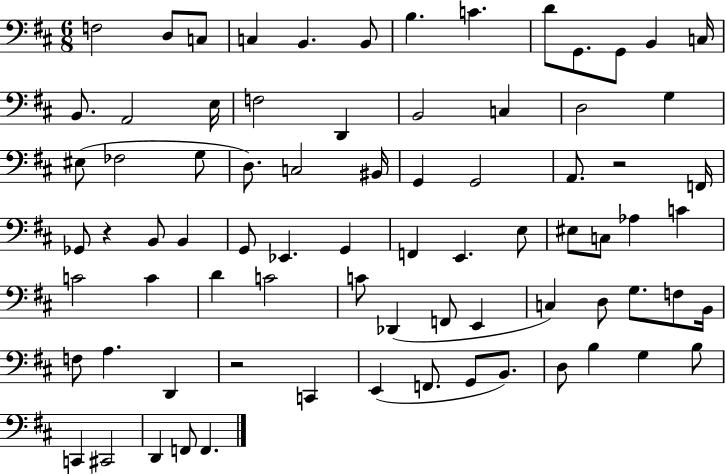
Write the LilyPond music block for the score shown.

{
  \clef bass
  \numericTimeSignature
  \time 6/8
  \key d \major
  f2 d8 c8 | c4 b,4. b,8 | b4. c'4. | d'8 g,8. g,8 b,4 c16 | \break b,8. a,2 e16 | f2 d,4 | b,2 c4 | d2 g4 | \break eis8( fes2 g8 | d8.) c2 bis,16 | g,4 g,2 | a,8. r2 f,16 | \break ges,8 r4 b,8 b,4 | g,8 ees,4. g,4 | f,4 e,4. e8 | eis8 c8 aes4 c'4 | \break c'2 c'4 | d'4 c'2 | c'8 des,4( f,8 e,4 | c4) d8 g8. f8 b,16 | \break f8 a4. d,4 | r2 c,4 | e,4( f,8. g,8 b,8.) | d8 b4 g4 b8 | \break c,4 cis,2 | d,4 f,8 f,4. | \bar "|."
}